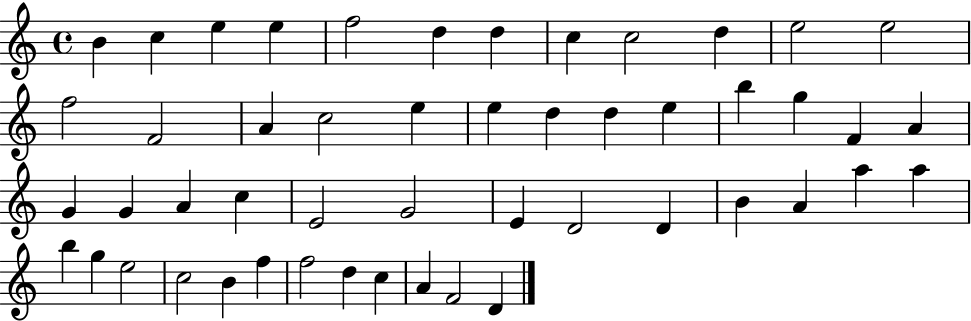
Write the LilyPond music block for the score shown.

{
  \clef treble
  \time 4/4
  \defaultTimeSignature
  \key c \major
  b'4 c''4 e''4 e''4 | f''2 d''4 d''4 | c''4 c''2 d''4 | e''2 e''2 | \break f''2 f'2 | a'4 c''2 e''4 | e''4 d''4 d''4 e''4 | b''4 g''4 f'4 a'4 | \break g'4 g'4 a'4 c''4 | e'2 g'2 | e'4 d'2 d'4 | b'4 a'4 a''4 a''4 | \break b''4 g''4 e''2 | c''2 b'4 f''4 | f''2 d''4 c''4 | a'4 f'2 d'4 | \break \bar "|."
}